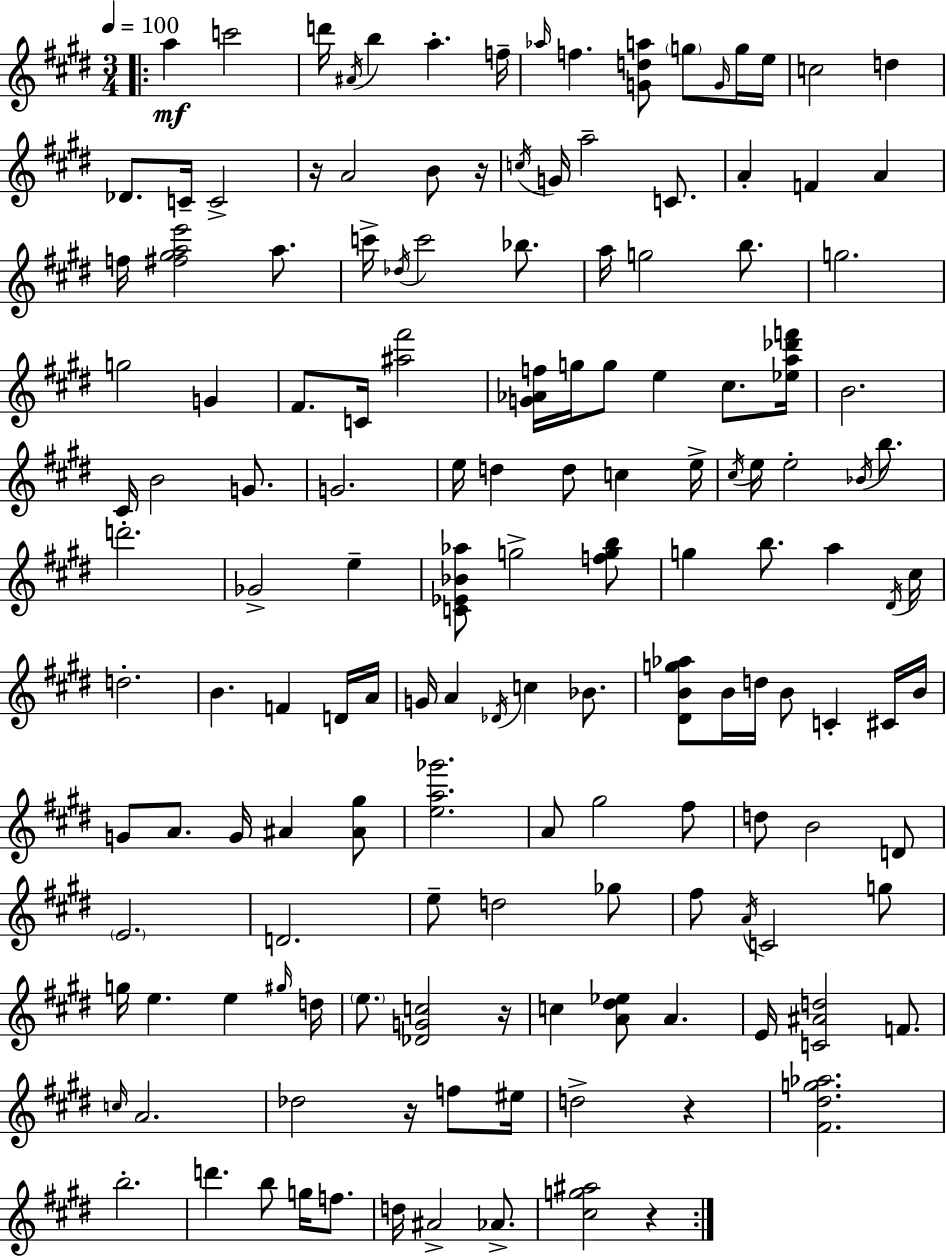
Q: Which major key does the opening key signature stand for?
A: E major